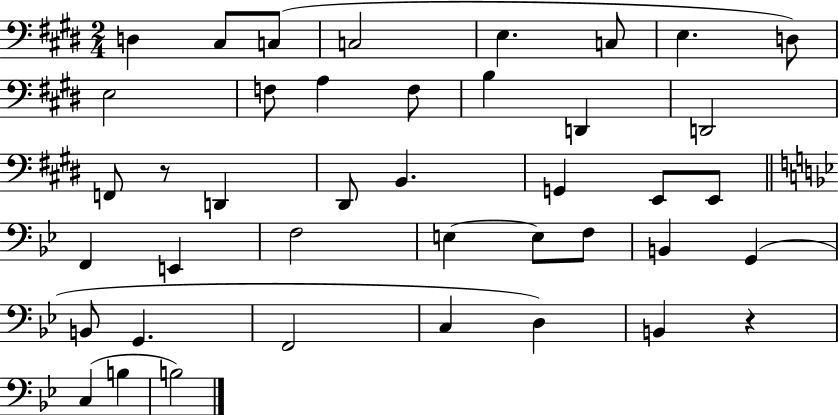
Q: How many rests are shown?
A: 2